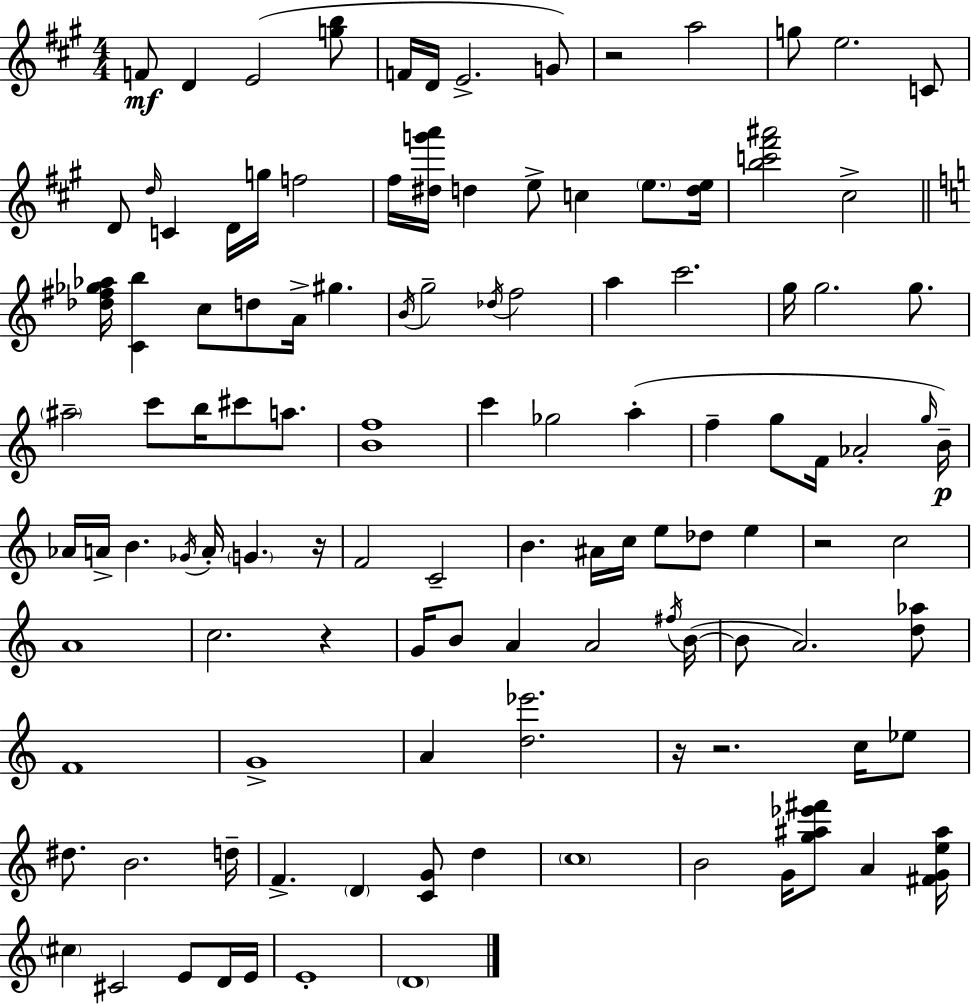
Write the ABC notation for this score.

X:1
T:
M:4/4
L:1/8
K:A
!mf!=F D2 (E4 [=gb] | =F/2 D/2 !accent!E6 =G) | z4 a4 | =g e6 =C |
D {d/2} =C2 D/2 =g/2 =f4 | f/2 [^d=g'a']/2 =d2 !accent!e =c2 e3/2 [=de]/2 | [b=c'f'^a']4 !accent!^c4 ||
K:Am
[_d^f_g_a]/2 [Cb]2 c =d !accent!=A/2 ^g3 | {/B/2} !tenuto!g4 {/_d/2} f4 | a2 c'6 | g/2 g6 g3/2 |
!tenuto!^a4 c' b/2 ^c' =a3/2 | [Bf]8 | c'2 _g4 (.a2 | !tenuto!f2 g F/2 ._A4 {g/2} !p!!tenuto!B/2) |
_A/2 !accent!=A/2 B3 {/_G/2} .=A/2 =G3 z/2 | F4 !tenuto!C4 | B3 ^A/2 c/2 e _d e2 | z4 c4 |
A8 | c6 z2 | G/2 B A2 A4 {/^f/2} (B/2- | B A6) [d_a] |
F8 | !accent!G8 | A2 [d_e']6 | z/2 z6 c/2 _e |
^d3/2 B6 !tenuto!=d/2 | !accent!F3 D2 [CG] d2 | c8 | B4 G/2 [g^a_e'^f'] =A2 [^FG=e^a]/2 |
^c2 ^C4 E D/2 E/2 | .E8 | D8 |]